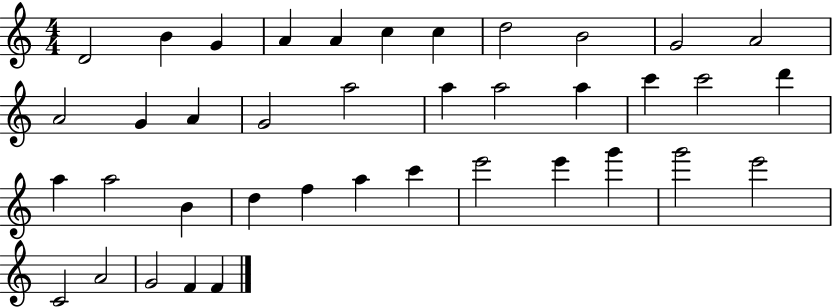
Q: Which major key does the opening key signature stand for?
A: C major